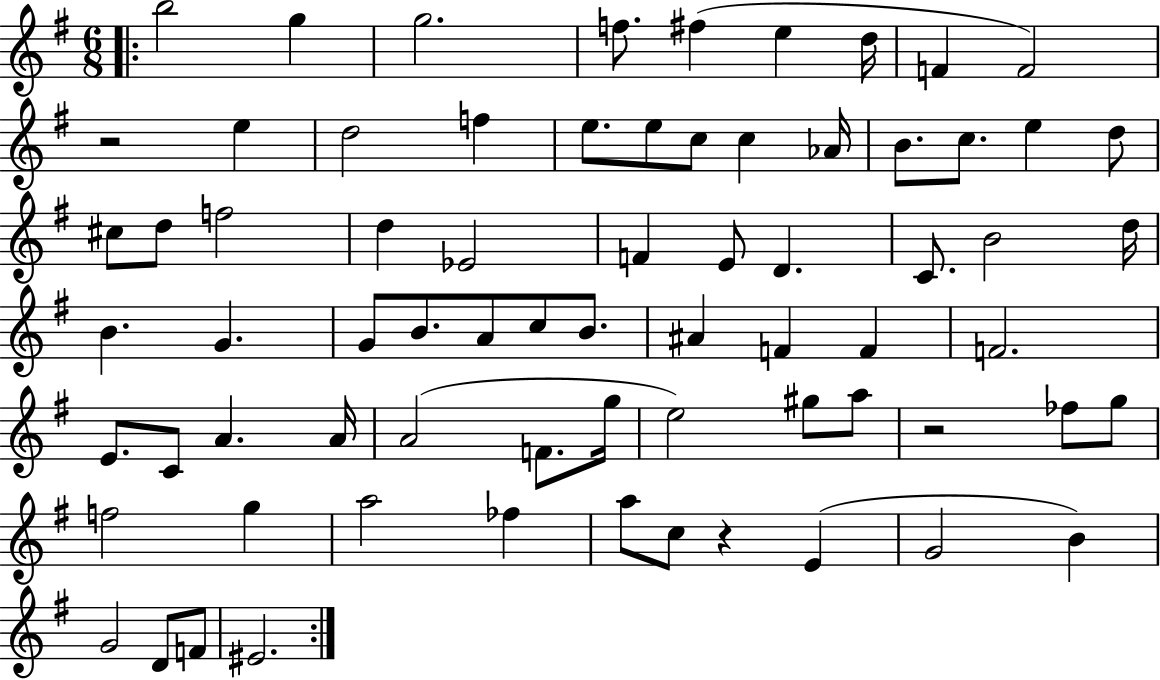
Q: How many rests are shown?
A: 3